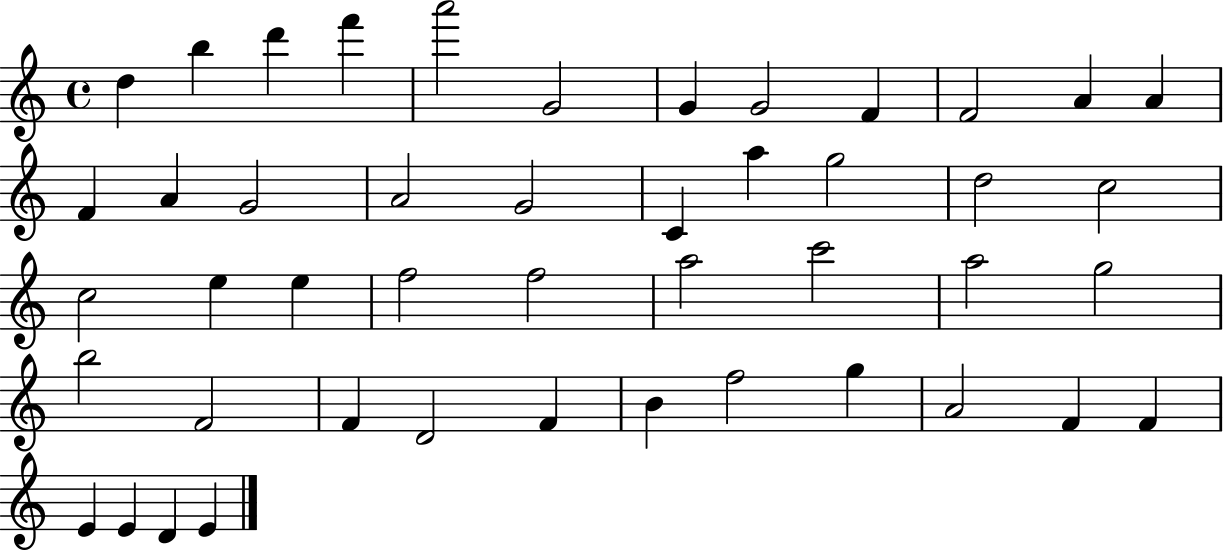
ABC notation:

X:1
T:
M:C
L:1/8
K:C
d2 b2 d'2 f'2 | a'4 G4 | G2 G4 F2 | F4 A2 A2 |
F2 A2 G4 | A4 G4 | C2 a2 g4 | d4 c4 |
c4 e2 e2 | f4 f4 | a4 c'4 | a4 g4 |
b4 F4 | F2 D4 F2 | B2 f4 g2 | A4 F2 F2 |
E2 E2 D2 E2 |]